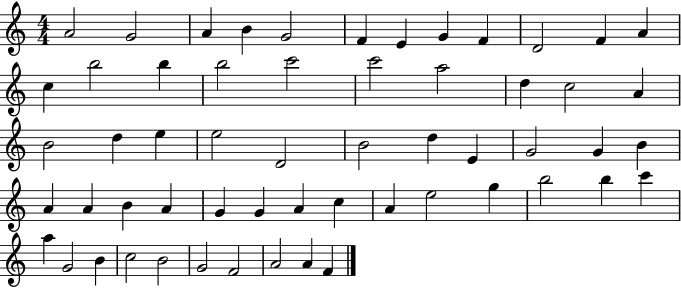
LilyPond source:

{
  \clef treble
  \numericTimeSignature
  \time 4/4
  \key c \major
  a'2 g'2 | a'4 b'4 g'2 | f'4 e'4 g'4 f'4 | d'2 f'4 a'4 | \break c''4 b''2 b''4 | b''2 c'''2 | c'''2 a''2 | d''4 c''2 a'4 | \break b'2 d''4 e''4 | e''2 d'2 | b'2 d''4 e'4 | g'2 g'4 b'4 | \break a'4 a'4 b'4 a'4 | g'4 g'4 a'4 c''4 | a'4 e''2 g''4 | b''2 b''4 c'''4 | \break a''4 g'2 b'4 | c''2 b'2 | g'2 f'2 | a'2 a'4 f'4 | \break \bar "|."
}